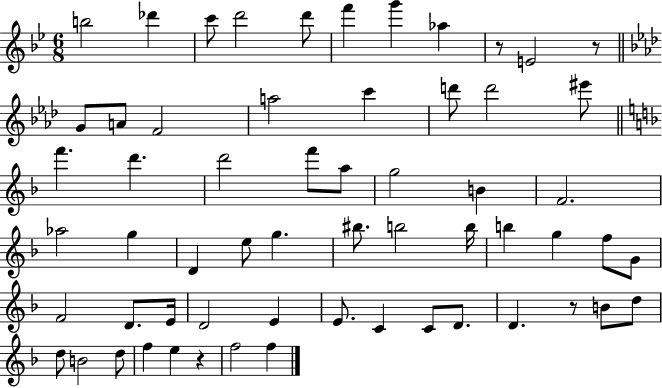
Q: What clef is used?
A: treble